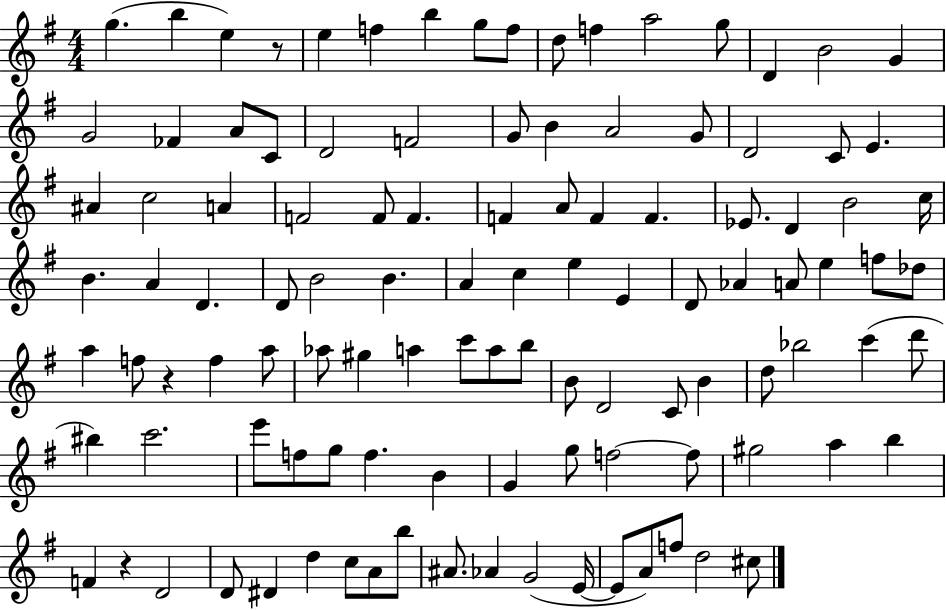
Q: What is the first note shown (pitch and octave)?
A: G5